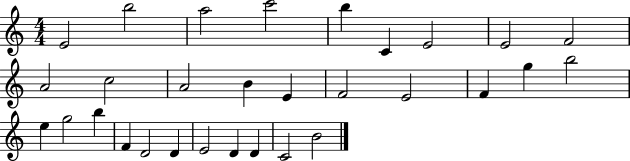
E4/h B5/h A5/h C6/h B5/q C4/q E4/h E4/h F4/h A4/h C5/h A4/h B4/q E4/q F4/h E4/h F4/q G5/q B5/h E5/q G5/h B5/q F4/q D4/h D4/q E4/h D4/q D4/q C4/h B4/h